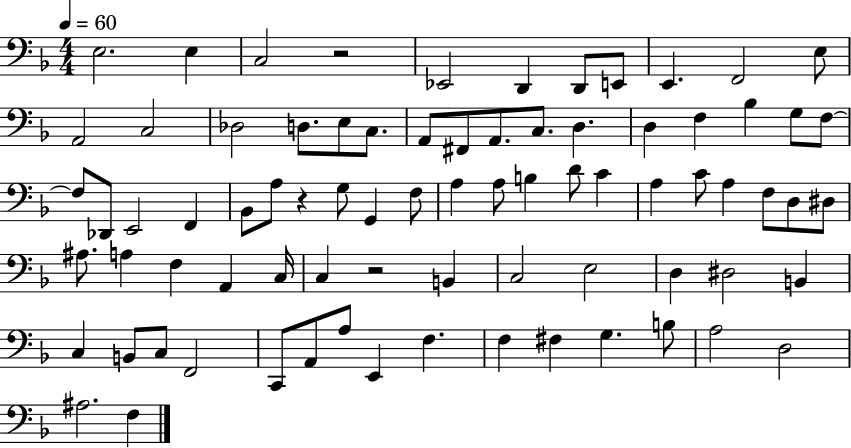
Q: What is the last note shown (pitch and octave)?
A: F3